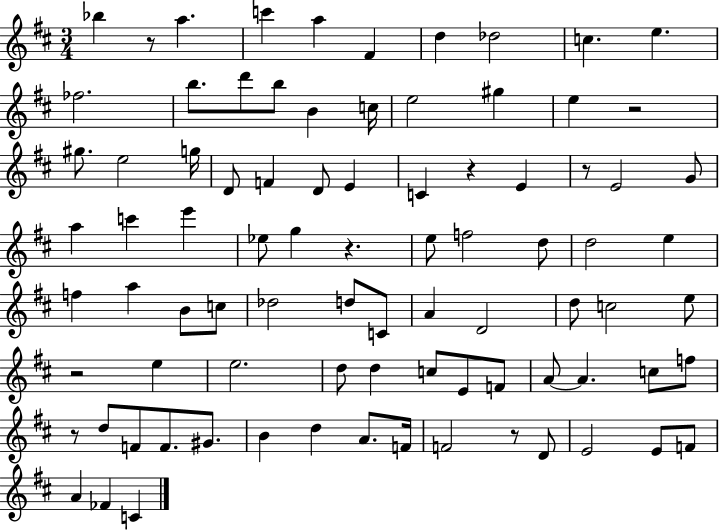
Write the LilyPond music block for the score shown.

{
  \clef treble
  \numericTimeSignature
  \time 3/4
  \key d \major
  bes''4 r8 a''4. | c'''4 a''4 fis'4 | d''4 des''2 | c''4. e''4. | \break fes''2. | b''8. d'''8 b''8 b'4 c''16 | e''2 gis''4 | e''4 r2 | \break gis''8. e''2 g''16 | d'8 f'4 d'8 e'4 | c'4 r4 e'4 | r8 e'2 g'8 | \break a''4 c'''4 e'''4 | ees''8 g''4 r4. | e''8 f''2 d''8 | d''2 e''4 | \break f''4 a''4 b'8 c''8 | des''2 d''8 c'8 | a'4 d'2 | d''8 c''2 e''8 | \break r2 e''4 | e''2. | d''8 d''4 c''8 e'8 f'8 | a'8~ a'4. c''8 f''8 | \break r8 d''8 f'8 f'8. gis'8. | b'4 d''4 a'8. f'16 | f'2 r8 d'8 | e'2 e'8 f'8 | \break a'4 fes'4 c'4 | \bar "|."
}